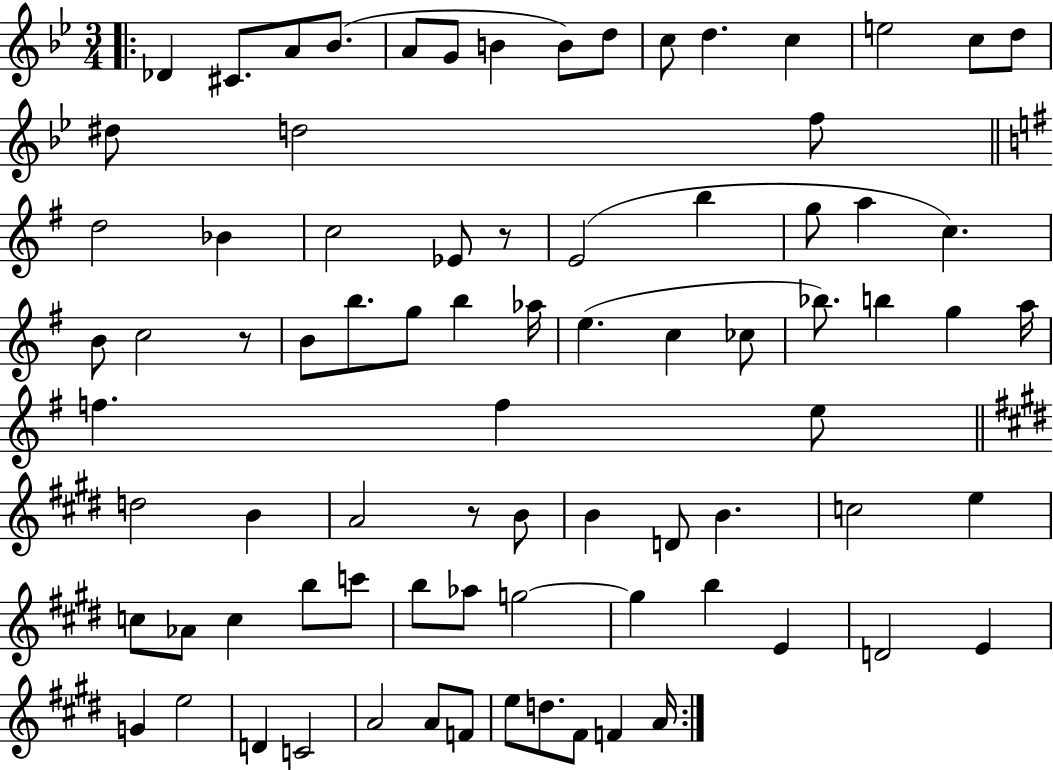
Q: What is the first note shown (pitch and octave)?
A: Db4